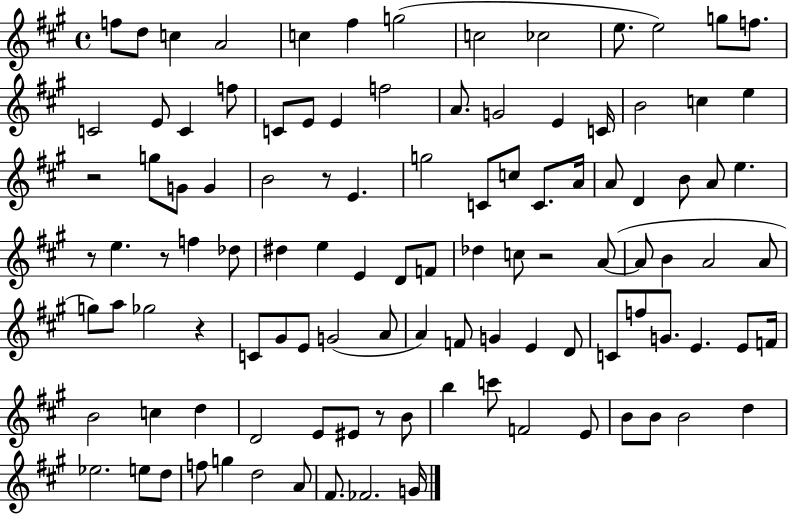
X:1
T:
M:C
L:1/8
K:A
=f d =c2 A4 | =c2 f2 (=g4 | =c4 _c4 | e3/2 e4) =g =f3/2 |
=C4 E =C2 =f | =C E E2 =f4 | A3/2 =G4 E2 =C/2 | B4 =c2 e2 |
z4 =g =G =G2 | B4 z E3 | =g4 =C =c =C3/2 A/2 | A D2 B A e3 |
z e3 z =f2 _d | ^d2 e2 E2 =D =F | _d2 =c z4 (A- | A B2 A4 A |
=g) a _g4 z2 | =C G E (=G4 A | A2) =F =G2 E2 D | =C =f =G3/2 E3 E =F/2 |
B4 =c2 d2 | D4 E ^E z B | b2 =c' =F4 E | B B B4 d2 |
_e6 =e d | =f =g2 d4 A | F3/2 _F6 =G/2 |]